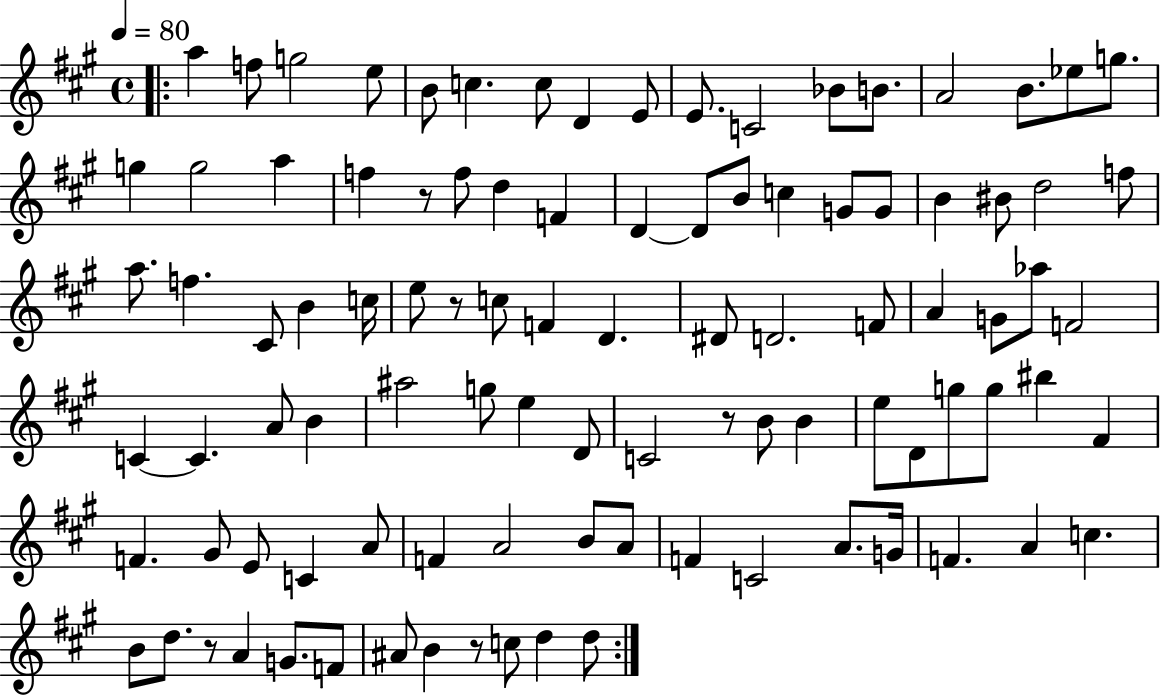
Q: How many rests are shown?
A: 5